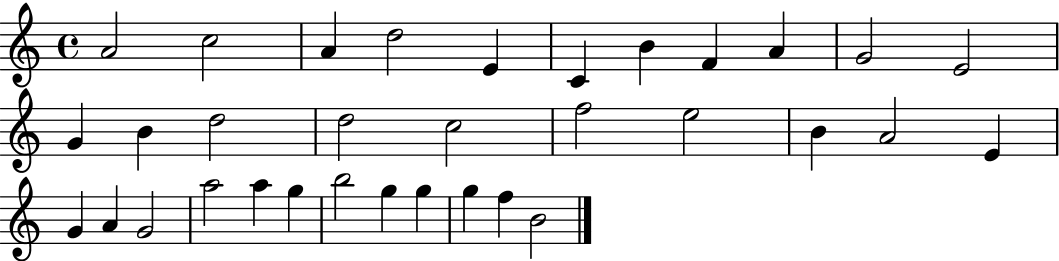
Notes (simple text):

A4/h C5/h A4/q D5/h E4/q C4/q B4/q F4/q A4/q G4/h E4/h G4/q B4/q D5/h D5/h C5/h F5/h E5/h B4/q A4/h E4/q G4/q A4/q G4/h A5/h A5/q G5/q B5/h G5/q G5/q G5/q F5/q B4/h